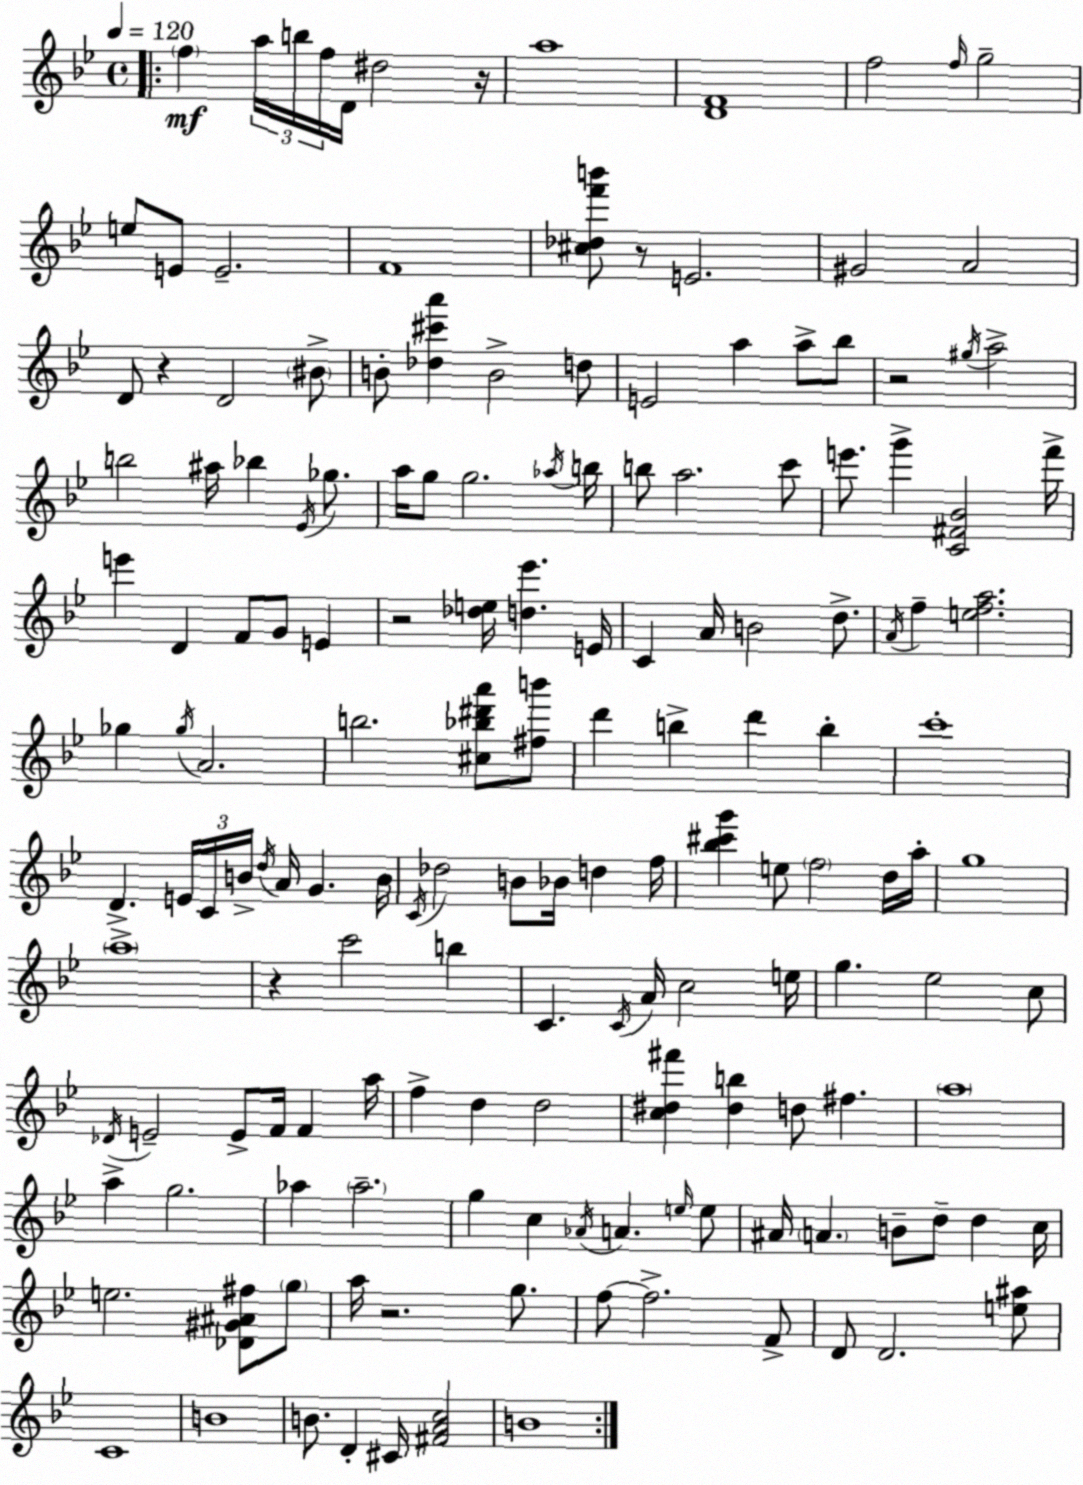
X:1
T:
M:C
L:1/8
Q:1/4=120
K:Bb
|: !mf!f2 (3a/2 =b/2 f/2 D/2 ^d4 z/2 | a8 | [DF]8 | f4 {f/2} !tenuto!g4 |
=e =E !tenuto!=E6 | F8 | [^c_df'=b'] z =E6 | ^G4 A4 |
D z2 D4 !accent!^B | .=B [_d^c'a']2 !accent!=B4 =d | =E4 a2 !accent!a b | z4 {/^g/2} !accent!a4 |
=b4 ^a/2 _b2 {/E/2} _g3/2 | a/2 g g6 {/_a/2} =b/2 | =b a6 c' | =e'3/2 !accent!g'2 [C^FB]4 !accent!=f'/2 |
=e'2 D2 F G =E2 | z4 [_d=e]/2 [=d_e']3 =E/2 | C2 A/2 =B4 !accent!d3/2 | {/A/2} !tenuto!f2 [=efa]6 |
_g2 {/_g/2} A6 | =b6 [^c_b^d'a'] [^f=b'] | d'2 !accent!=b2 d'2 .=b2 | .c'8 |
!accent!D3 (3=E/2 C/2 !accent!=B/2 {/d/2} A/2 G3 =B/2 | {/C/2} _d4 =B _B/2 =d2 f/2 | [b^c'g']2 =e f4 d/2 .a/2 | g8 |
!accent!a8 | z2 c'4 =b2 | C3 {/C/2} A/2 c4 =e/2 | g3 e4 c |
{/_D/2} !tenuto!=E4 !accent!=E F/2 F2 a/2 | !accent!f2 d2 d4 | [c^d^f']2 [^d=b]2 =d ^f3 | a8 |
!accent!a2 g6 | _a2 !tenuto!_a6 | g2 c2 {/_A/2} =A3 {=e/2} =e | ^A/2 =A3 !tenuto!=B !tenuto!d d2 c/2 |
=e6 [_D^G^A^f] =g | a/2 z6 g3/2 | f- !accent!f6 !accent!F | D D6 [=e^a] |
C8 | =B8 | =B3/2 .D2 ^C/2 [^FA=c]4 | =B8 :|